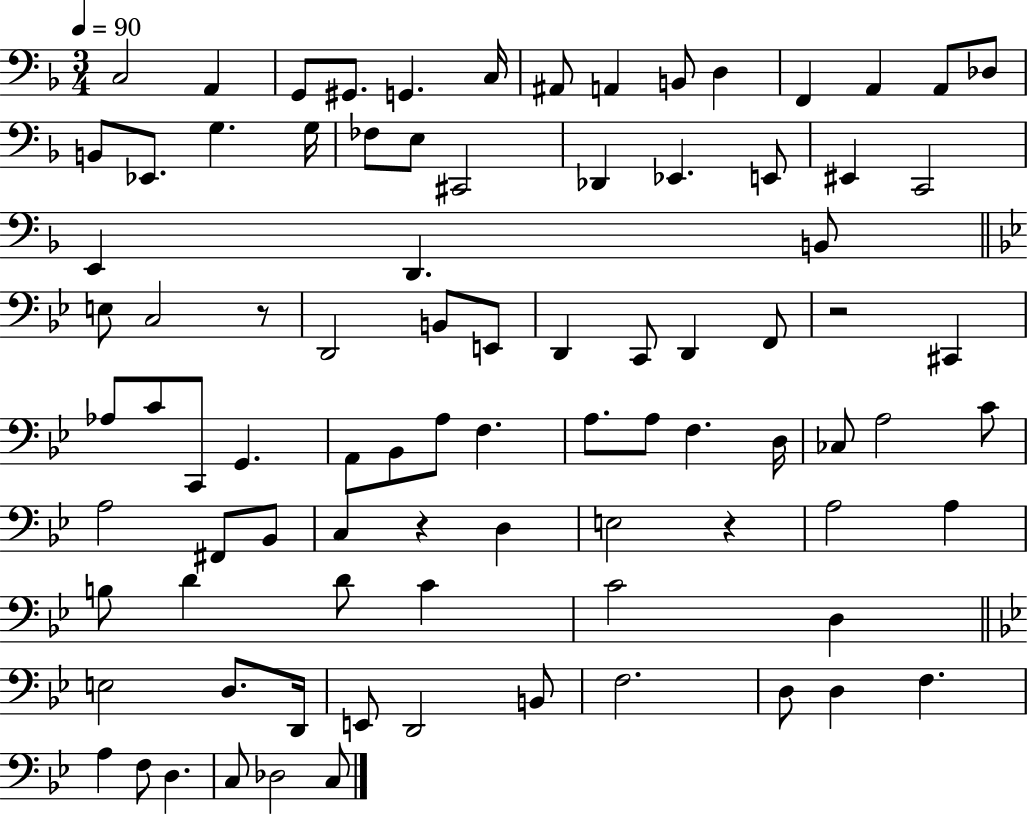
{
  \clef bass
  \numericTimeSignature
  \time 3/4
  \key f \major
  \tempo 4 = 90
  c2 a,4 | g,8 gis,8. g,4. c16 | ais,8 a,4 b,8 d4 | f,4 a,4 a,8 des8 | \break b,8 ees,8. g4. g16 | fes8 e8 cis,2 | des,4 ees,4. e,8 | eis,4 c,2 | \break e,4 d,4. b,8 | \bar "||" \break \key g \minor e8 c2 r8 | d,2 b,8 e,8 | d,4 c,8 d,4 f,8 | r2 cis,4 | \break aes8 c'8 c,8 g,4. | a,8 bes,8 a8 f4. | a8. a8 f4. d16 | ces8 a2 c'8 | \break a2 fis,8 bes,8 | c4 r4 d4 | e2 r4 | a2 a4 | \break b8 d'4 d'8 c'4 | c'2 d4 | \bar "||" \break \key bes \major e2 d8. d,16 | e,8 d,2 b,8 | f2. | d8 d4 f4. | \break a4 f8 d4. | c8 des2 c8 | \bar "|."
}